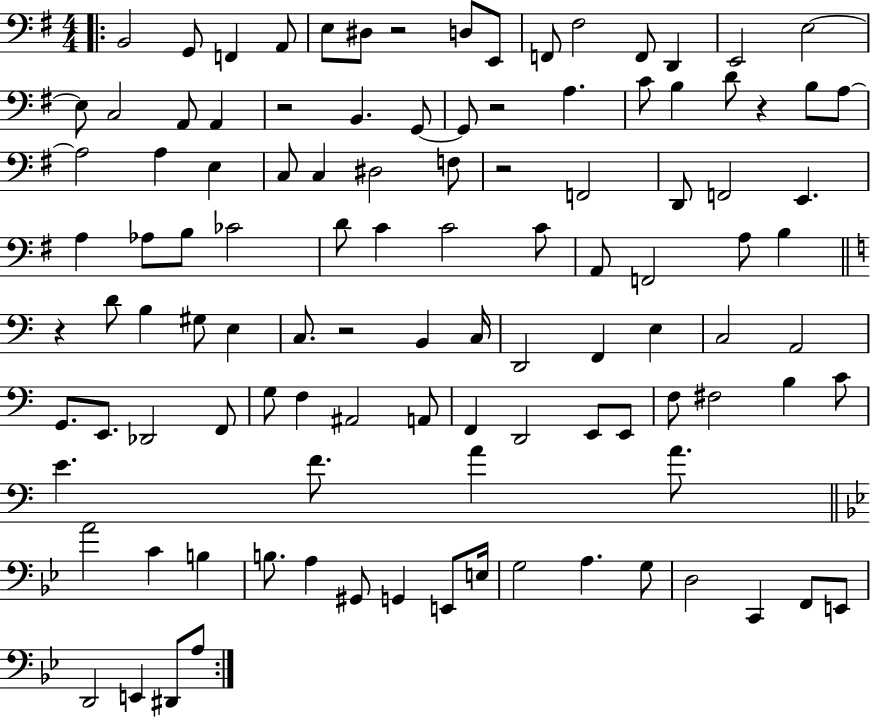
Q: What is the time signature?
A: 4/4